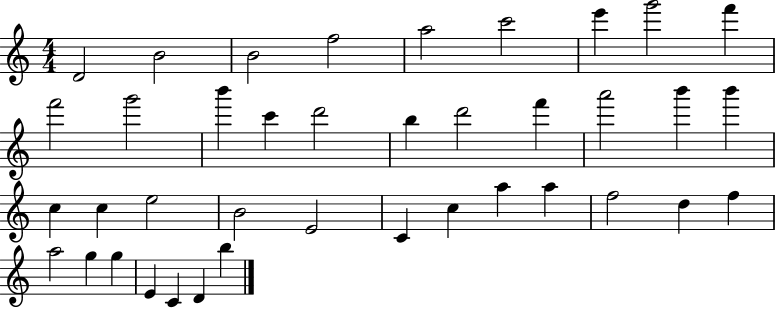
D4/h B4/h B4/h F5/h A5/h C6/h E6/q G6/h F6/q F6/h G6/h B6/q C6/q D6/h B5/q D6/h F6/q A6/h B6/q B6/q C5/q C5/q E5/h B4/h E4/h C4/q C5/q A5/q A5/q F5/h D5/q F5/q A5/h G5/q G5/q E4/q C4/q D4/q B5/q